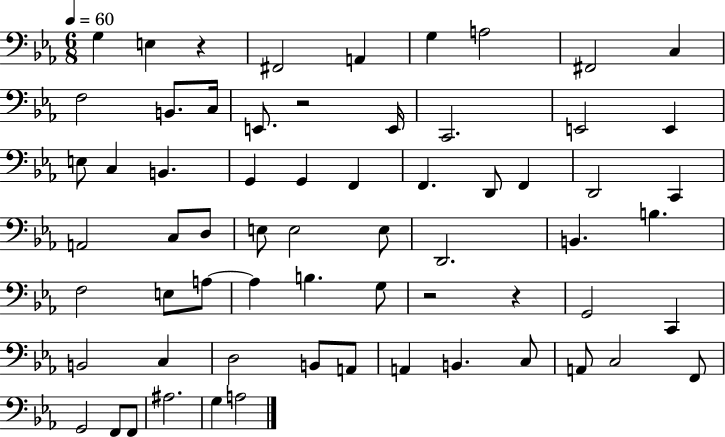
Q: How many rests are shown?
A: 4